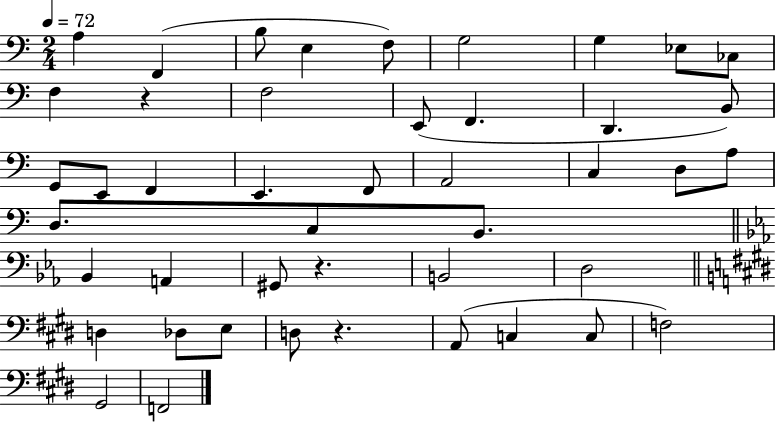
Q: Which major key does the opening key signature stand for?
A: C major